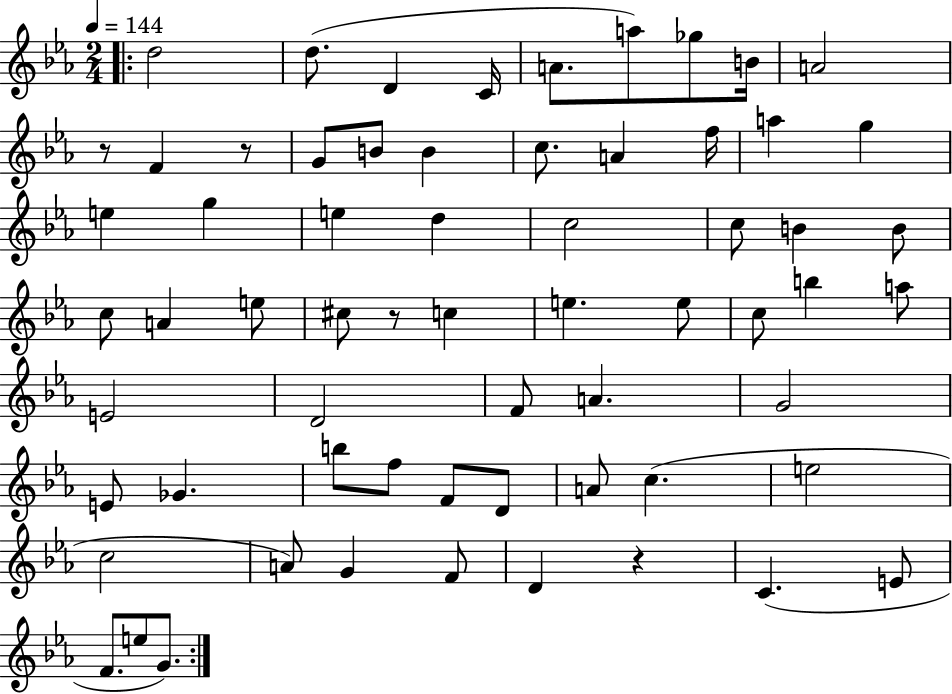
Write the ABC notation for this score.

X:1
T:
M:2/4
L:1/8
Q:1/4=144
K:Eb
|: d4 | (d3/2 D2 C/2 | =A3/2 =a) _g =B/2 | =A4 |
z F2 z | G =B =B2 | c3/2 =A2 f/2 | =a2 g2 |
=e2 g2 | =e2 d2 | c4 | c =B2 =B |
c =A2 =e | ^c z =c2 | =e3 =e | c =b2 =a |
=E4 | D4 | F =A3 | G4 |
=E _G3 | =b f F D | =A (c3 | =e4 |
c4 | =A) G2 F | D2 z2 | (C3 =E |
F3/2 =e G3/2) :|